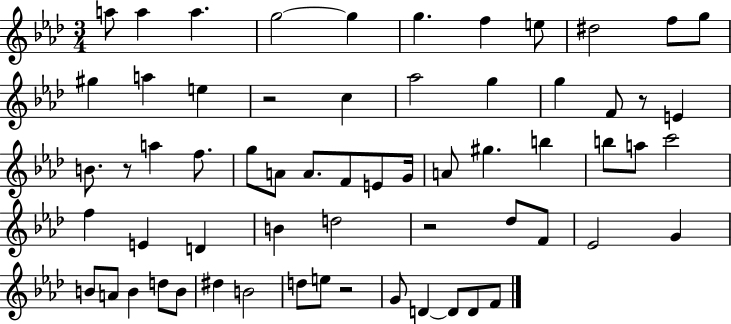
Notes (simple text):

A5/e A5/q A5/q. G5/h G5/q G5/q. F5/q E5/e D#5/h F5/e G5/e G#5/q A5/q E5/q R/h C5/q Ab5/h G5/q G5/q F4/e R/e E4/q B4/e. R/e A5/q F5/e. G5/e A4/e A4/e. F4/e E4/e G4/s A4/e G#5/q. B5/q B5/e A5/e C6/h F5/q E4/q D4/q B4/q D5/h R/h Db5/e F4/e Eb4/h G4/q B4/e A4/e B4/q D5/e B4/e D#5/q B4/h D5/e E5/e R/h G4/e D4/q D4/e D4/e F4/e